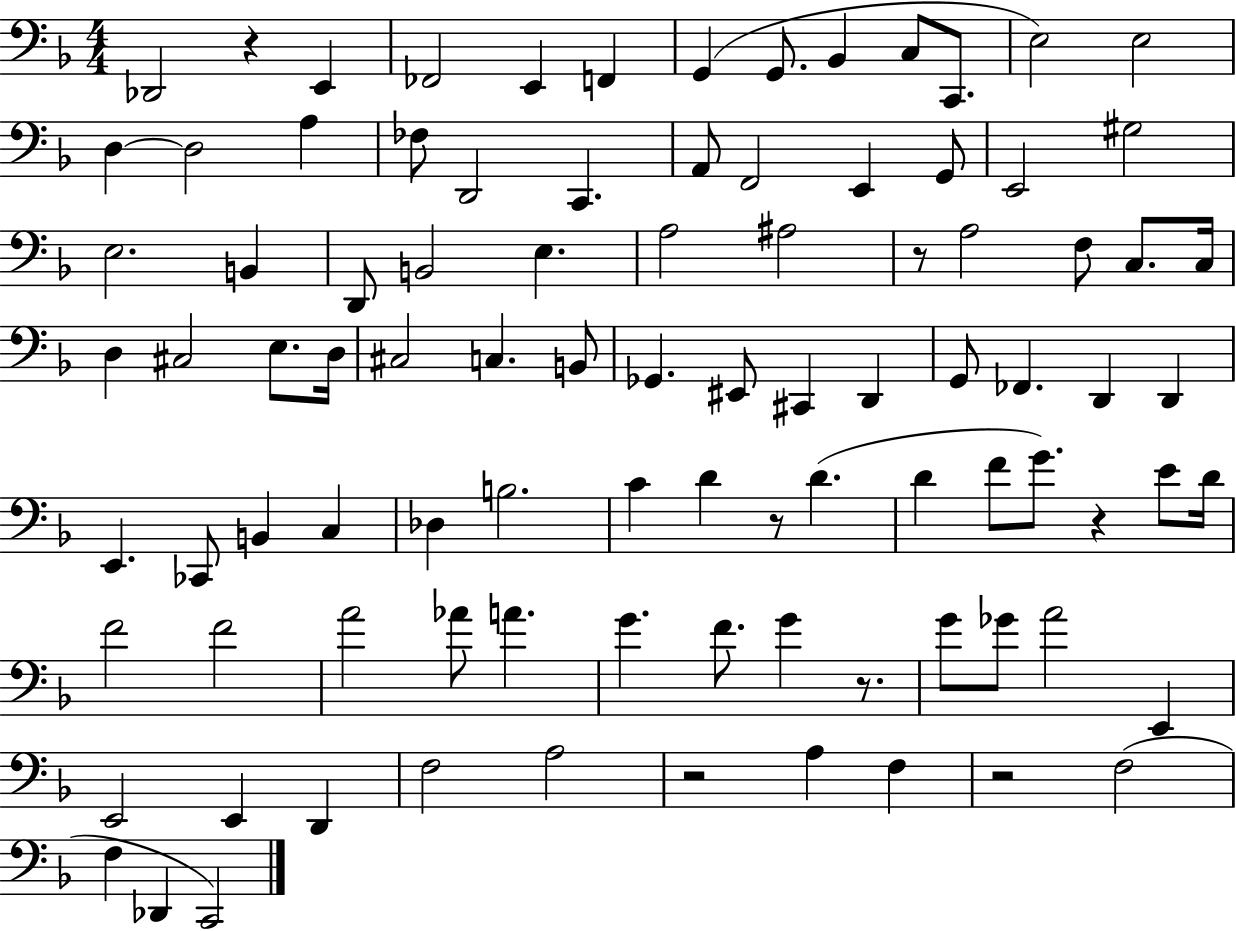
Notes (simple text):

Db2/h R/q E2/q Fb2/h E2/q F2/q G2/q G2/e. Bb2/q C3/e C2/e. E3/h E3/h D3/q D3/h A3/q Fb3/e D2/h C2/q. A2/e F2/h E2/q G2/e E2/h G#3/h E3/h. B2/q D2/e B2/h E3/q. A3/h A#3/h R/e A3/h F3/e C3/e. C3/s D3/q C#3/h E3/e. D3/s C#3/h C3/q. B2/e Gb2/q. E#2/e C#2/q D2/q G2/e Fb2/q. D2/q D2/q E2/q. Cb2/e B2/q C3/q Db3/q B3/h. C4/q D4/q R/e D4/q. D4/q F4/e G4/e. R/q E4/e D4/s F4/h F4/h A4/h Ab4/e A4/q. G4/q. F4/e. G4/q R/e. G4/e Gb4/e A4/h E2/q E2/h E2/q D2/q F3/h A3/h R/h A3/q F3/q R/h F3/h F3/q Db2/q C2/h